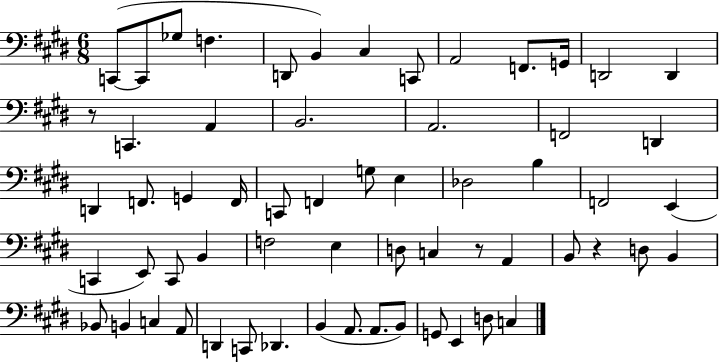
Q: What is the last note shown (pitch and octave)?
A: C3